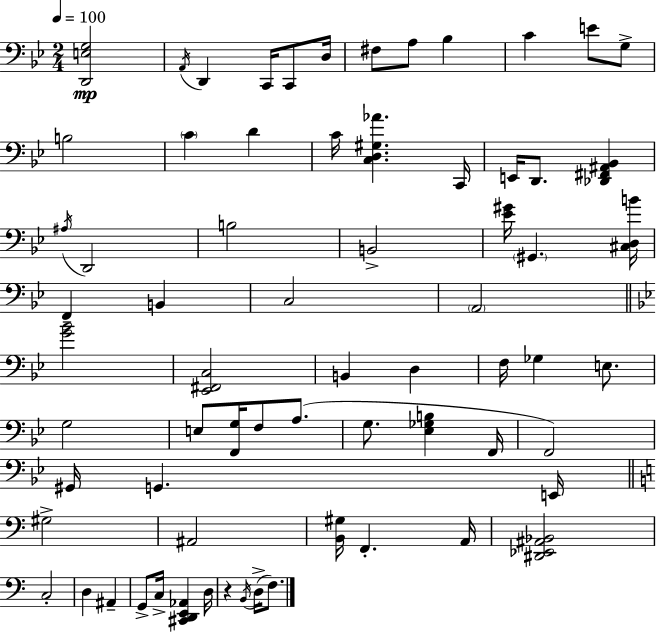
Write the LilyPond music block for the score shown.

{
  \clef bass
  \numericTimeSignature
  \time 2/4
  \key bes \major
  \tempo 4 = 100
  <d, e g>2\mp | \acciaccatura { a,16 } d,4 c,16 c,8 d16 | fis8 a8 bes4 | c'4 e'8 g8-> | \break b2 | \parenthesize c'4 d'4 | c'16 <c d gis aes'>4. c,16 | e,16 d,8. <des, fis, ais, bes,>4 | \break \acciaccatura { ais16 } d,2 | b2 | b,2-> | <ees' gis'>16 \parenthesize gis,4. <cis d b'>16 | \break f,4-- b,4 | c2 | \parenthesize a,2 | \bar "||" \break \key g \minor <g' bes'>2 | <ees, fis, c>2 | b,4 d4 | f16 ges4 e8. | \break g2 | e8 <f, g>16 f8 a8.( | g8. <ees ges b>4 f,16 | f,2) | \break gis,16 g,4. e,16 | \bar "||" \break \key c \major gis2-> | ais,2 | <b, gis>16 f,4.-. a,16 | <dis, ees, ais, bes,>2 | \break c2-. | d4 ais,4-- | g,8-> c16-> <cis, d, e, aes,>4 d16 | r4 \acciaccatura { b,16 }( d16-> f8.) | \break \bar "|."
}